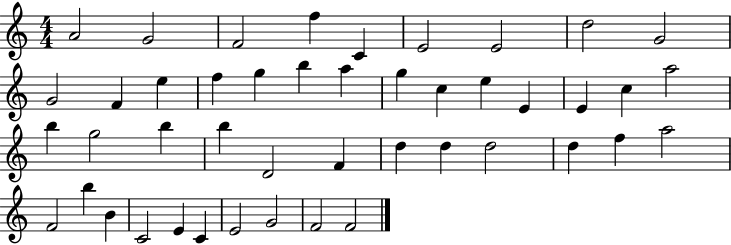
{
  \clef treble
  \numericTimeSignature
  \time 4/4
  \key c \major
  a'2 g'2 | f'2 f''4 c'4 | e'2 e'2 | d''2 g'2 | \break g'2 f'4 e''4 | f''4 g''4 b''4 a''4 | g''4 c''4 e''4 e'4 | e'4 c''4 a''2 | \break b''4 g''2 b''4 | b''4 d'2 f'4 | d''4 d''4 d''2 | d''4 f''4 a''2 | \break f'2 b''4 b'4 | c'2 e'4 c'4 | e'2 g'2 | f'2 f'2 | \break \bar "|."
}